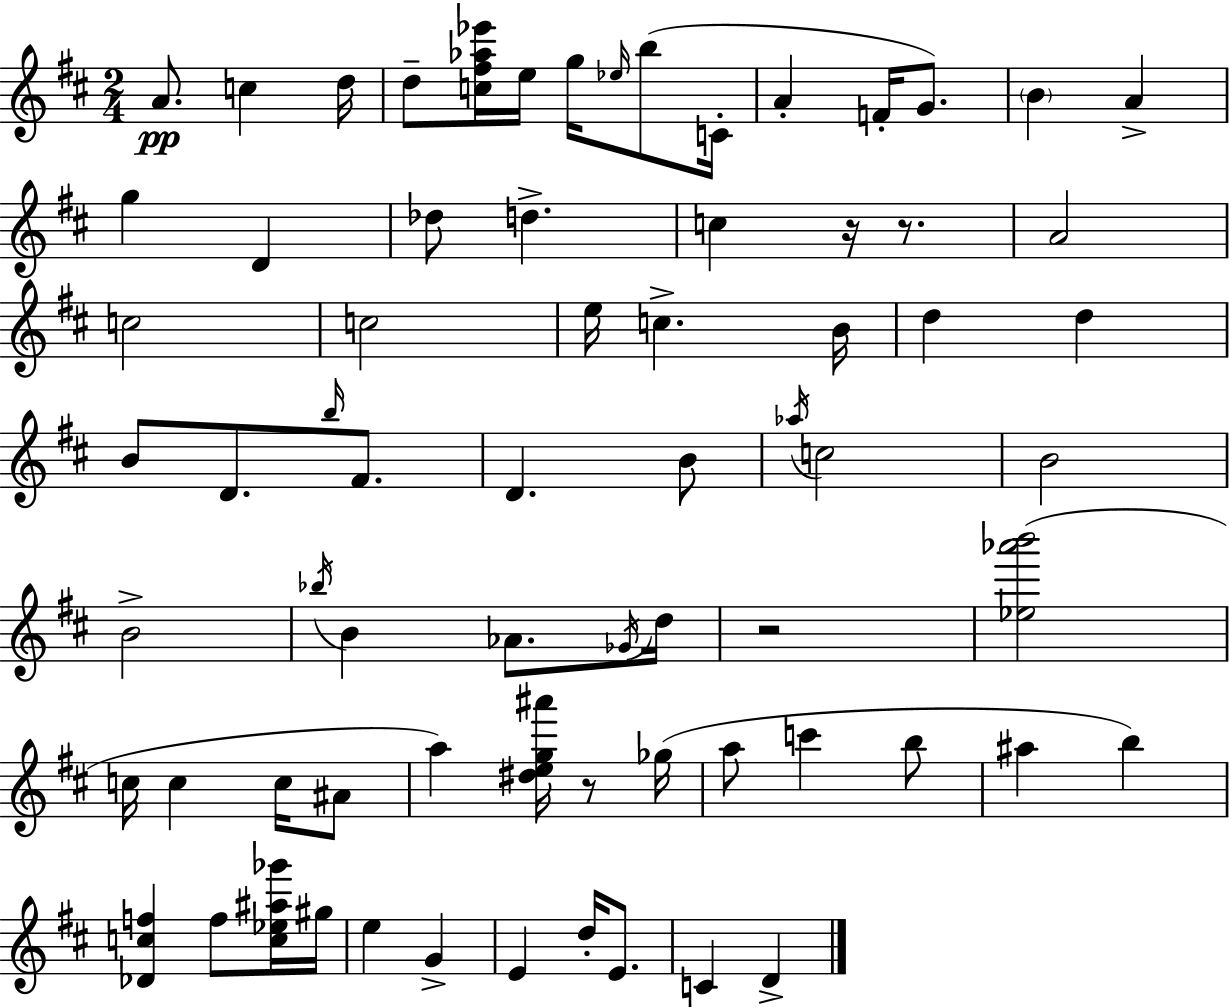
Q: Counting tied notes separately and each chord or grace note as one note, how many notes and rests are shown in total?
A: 71